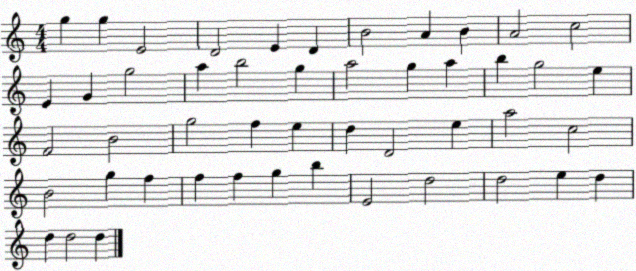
X:1
T:
M:4/4
L:1/8
K:C
g2 g2 E4 | D4 E2 D2 | B4 A2 B2 | A4 c4 |
E2 G2 g4 | a2 b4 g2 | a4 g2 a2 | b2 g4 e2 |
F4 B4 | g4 f2 e2 | d2 D4 e2 | a4 c4 |
B4 g2 f2 | f2 f2 g2 b2 | E4 d4 | d4 e2 d2 |
d2 d4 d2 |]